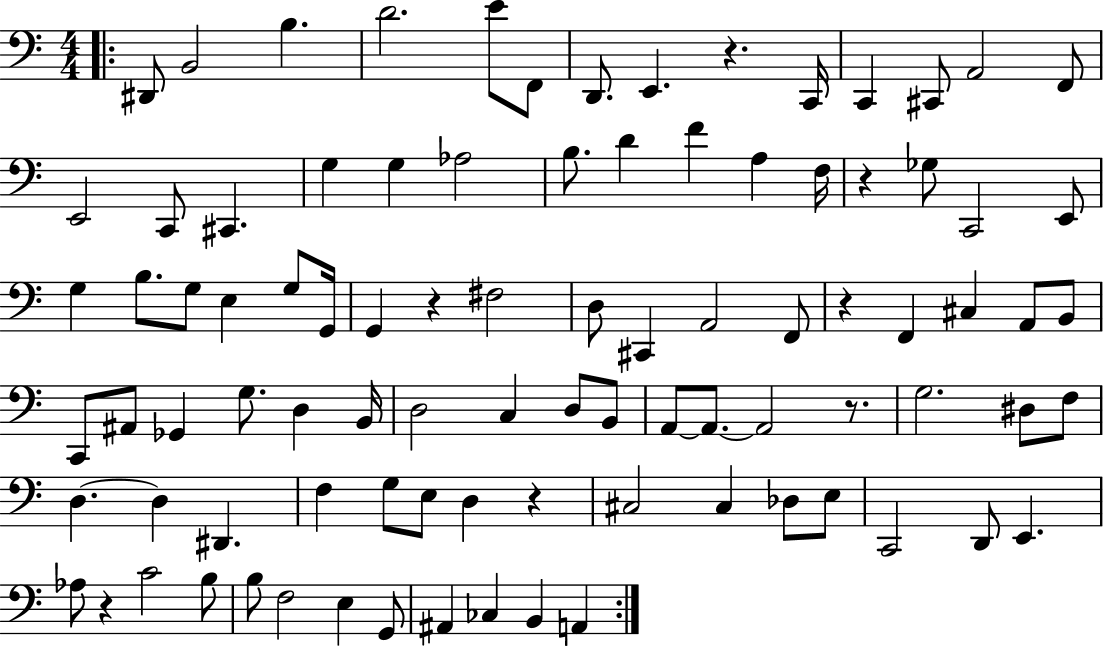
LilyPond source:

{
  \clef bass
  \numericTimeSignature
  \time 4/4
  \key c \major
  \repeat volta 2 { \bar ".|:" dis,8 b,2 b4. | d'2. e'8 f,8 | d,8. e,4. r4. c,16 | c,4 cis,8 a,2 f,8 | \break e,2 c,8 cis,4. | g4 g4 aes2 | b8. d'4 f'4 a4 f16 | r4 ges8 c,2 e,8 | \break g4 b8. g8 e4 g8 g,16 | g,4 r4 fis2 | d8 cis,4 a,2 f,8 | r4 f,4 cis4 a,8 b,8 | \break c,8 ais,8 ges,4 g8. d4 b,16 | d2 c4 d8 b,8 | a,8~ a,8.~ a,2 r8. | g2. dis8 f8 | \break d4.~ d4 dis,4. | f4 g8 e8 d4 r4 | cis2 cis4 des8 e8 | c,2 d,8 e,4. | \break aes8 r4 c'2 b8 | b8 f2 e4 g,8 | ais,4 ces4 b,4 a,4 | }
}